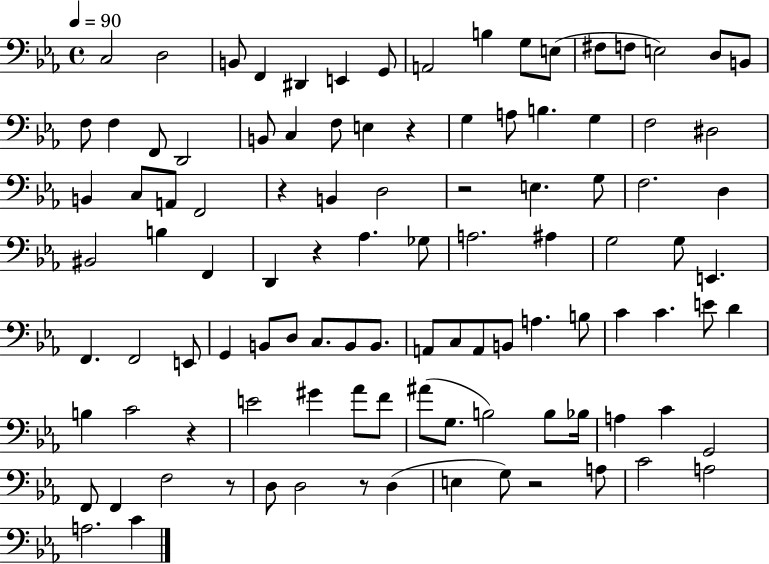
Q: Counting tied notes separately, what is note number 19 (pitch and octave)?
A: F2